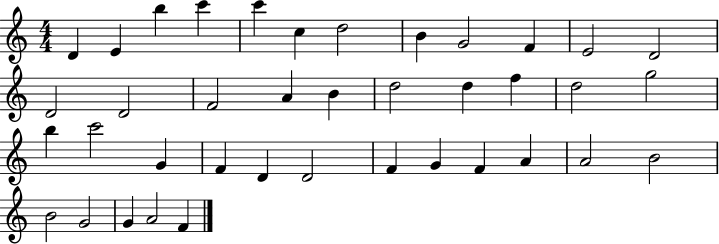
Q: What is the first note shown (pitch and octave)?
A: D4